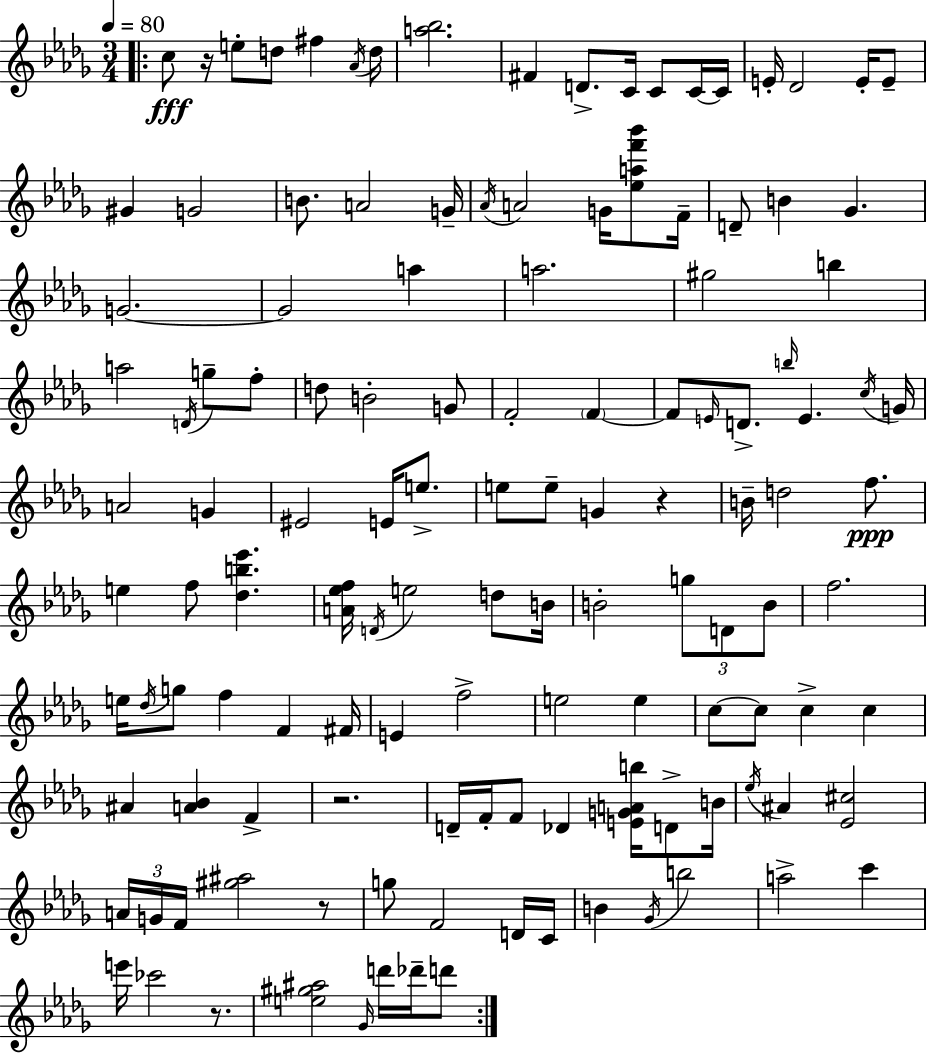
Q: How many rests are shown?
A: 5